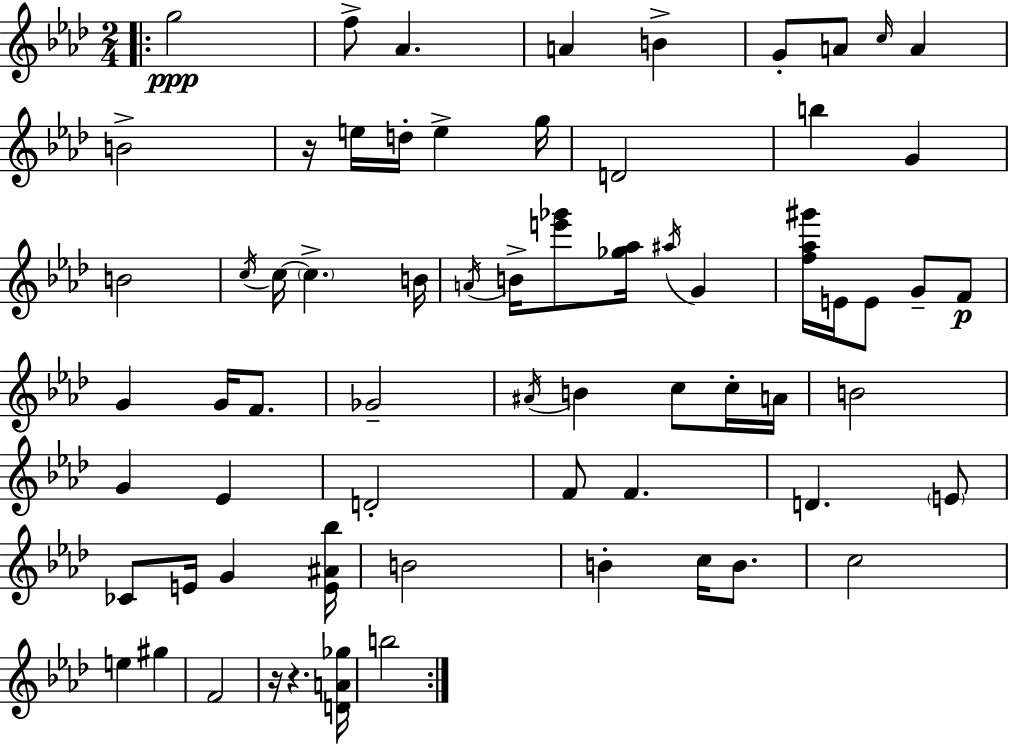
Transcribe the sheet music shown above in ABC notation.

X:1
T:
M:2/4
L:1/8
K:Fm
|: !ppp!g4 | !accent!f A3 | =A2 !accent!=B2 | .G =A {c/2} =A2 |
!accent!=B4 | z/2 =e/2 .=d/2 !accent!=e2 g/2 | =D4 | =b2 G2 |
=B4 | {/c/2} c/2- !accent!c3 =B/2 | {/=A/2} !accent!=B/2 [=e'_g'] [_g_a]/2 {/^a/2} =G2 | [fa^g']/2 =E/2 =E !tenuto!=G !p!F |
G2 G/2 F3/2 | !tenuto!_G4 | {/^A/2} =B2 c .c/2 =A/2 | =B4 |
G2 E2 | .=D4 | F F3 | =D3 =E |
_C =E/2 G2 [=E^Ab]/2 | =B4 | .=B2 c/2 =B3/2 | c4 |
=e2 ^g2 | F4 | z/2 z3 [=D=A_g]/2 | =b4 :|